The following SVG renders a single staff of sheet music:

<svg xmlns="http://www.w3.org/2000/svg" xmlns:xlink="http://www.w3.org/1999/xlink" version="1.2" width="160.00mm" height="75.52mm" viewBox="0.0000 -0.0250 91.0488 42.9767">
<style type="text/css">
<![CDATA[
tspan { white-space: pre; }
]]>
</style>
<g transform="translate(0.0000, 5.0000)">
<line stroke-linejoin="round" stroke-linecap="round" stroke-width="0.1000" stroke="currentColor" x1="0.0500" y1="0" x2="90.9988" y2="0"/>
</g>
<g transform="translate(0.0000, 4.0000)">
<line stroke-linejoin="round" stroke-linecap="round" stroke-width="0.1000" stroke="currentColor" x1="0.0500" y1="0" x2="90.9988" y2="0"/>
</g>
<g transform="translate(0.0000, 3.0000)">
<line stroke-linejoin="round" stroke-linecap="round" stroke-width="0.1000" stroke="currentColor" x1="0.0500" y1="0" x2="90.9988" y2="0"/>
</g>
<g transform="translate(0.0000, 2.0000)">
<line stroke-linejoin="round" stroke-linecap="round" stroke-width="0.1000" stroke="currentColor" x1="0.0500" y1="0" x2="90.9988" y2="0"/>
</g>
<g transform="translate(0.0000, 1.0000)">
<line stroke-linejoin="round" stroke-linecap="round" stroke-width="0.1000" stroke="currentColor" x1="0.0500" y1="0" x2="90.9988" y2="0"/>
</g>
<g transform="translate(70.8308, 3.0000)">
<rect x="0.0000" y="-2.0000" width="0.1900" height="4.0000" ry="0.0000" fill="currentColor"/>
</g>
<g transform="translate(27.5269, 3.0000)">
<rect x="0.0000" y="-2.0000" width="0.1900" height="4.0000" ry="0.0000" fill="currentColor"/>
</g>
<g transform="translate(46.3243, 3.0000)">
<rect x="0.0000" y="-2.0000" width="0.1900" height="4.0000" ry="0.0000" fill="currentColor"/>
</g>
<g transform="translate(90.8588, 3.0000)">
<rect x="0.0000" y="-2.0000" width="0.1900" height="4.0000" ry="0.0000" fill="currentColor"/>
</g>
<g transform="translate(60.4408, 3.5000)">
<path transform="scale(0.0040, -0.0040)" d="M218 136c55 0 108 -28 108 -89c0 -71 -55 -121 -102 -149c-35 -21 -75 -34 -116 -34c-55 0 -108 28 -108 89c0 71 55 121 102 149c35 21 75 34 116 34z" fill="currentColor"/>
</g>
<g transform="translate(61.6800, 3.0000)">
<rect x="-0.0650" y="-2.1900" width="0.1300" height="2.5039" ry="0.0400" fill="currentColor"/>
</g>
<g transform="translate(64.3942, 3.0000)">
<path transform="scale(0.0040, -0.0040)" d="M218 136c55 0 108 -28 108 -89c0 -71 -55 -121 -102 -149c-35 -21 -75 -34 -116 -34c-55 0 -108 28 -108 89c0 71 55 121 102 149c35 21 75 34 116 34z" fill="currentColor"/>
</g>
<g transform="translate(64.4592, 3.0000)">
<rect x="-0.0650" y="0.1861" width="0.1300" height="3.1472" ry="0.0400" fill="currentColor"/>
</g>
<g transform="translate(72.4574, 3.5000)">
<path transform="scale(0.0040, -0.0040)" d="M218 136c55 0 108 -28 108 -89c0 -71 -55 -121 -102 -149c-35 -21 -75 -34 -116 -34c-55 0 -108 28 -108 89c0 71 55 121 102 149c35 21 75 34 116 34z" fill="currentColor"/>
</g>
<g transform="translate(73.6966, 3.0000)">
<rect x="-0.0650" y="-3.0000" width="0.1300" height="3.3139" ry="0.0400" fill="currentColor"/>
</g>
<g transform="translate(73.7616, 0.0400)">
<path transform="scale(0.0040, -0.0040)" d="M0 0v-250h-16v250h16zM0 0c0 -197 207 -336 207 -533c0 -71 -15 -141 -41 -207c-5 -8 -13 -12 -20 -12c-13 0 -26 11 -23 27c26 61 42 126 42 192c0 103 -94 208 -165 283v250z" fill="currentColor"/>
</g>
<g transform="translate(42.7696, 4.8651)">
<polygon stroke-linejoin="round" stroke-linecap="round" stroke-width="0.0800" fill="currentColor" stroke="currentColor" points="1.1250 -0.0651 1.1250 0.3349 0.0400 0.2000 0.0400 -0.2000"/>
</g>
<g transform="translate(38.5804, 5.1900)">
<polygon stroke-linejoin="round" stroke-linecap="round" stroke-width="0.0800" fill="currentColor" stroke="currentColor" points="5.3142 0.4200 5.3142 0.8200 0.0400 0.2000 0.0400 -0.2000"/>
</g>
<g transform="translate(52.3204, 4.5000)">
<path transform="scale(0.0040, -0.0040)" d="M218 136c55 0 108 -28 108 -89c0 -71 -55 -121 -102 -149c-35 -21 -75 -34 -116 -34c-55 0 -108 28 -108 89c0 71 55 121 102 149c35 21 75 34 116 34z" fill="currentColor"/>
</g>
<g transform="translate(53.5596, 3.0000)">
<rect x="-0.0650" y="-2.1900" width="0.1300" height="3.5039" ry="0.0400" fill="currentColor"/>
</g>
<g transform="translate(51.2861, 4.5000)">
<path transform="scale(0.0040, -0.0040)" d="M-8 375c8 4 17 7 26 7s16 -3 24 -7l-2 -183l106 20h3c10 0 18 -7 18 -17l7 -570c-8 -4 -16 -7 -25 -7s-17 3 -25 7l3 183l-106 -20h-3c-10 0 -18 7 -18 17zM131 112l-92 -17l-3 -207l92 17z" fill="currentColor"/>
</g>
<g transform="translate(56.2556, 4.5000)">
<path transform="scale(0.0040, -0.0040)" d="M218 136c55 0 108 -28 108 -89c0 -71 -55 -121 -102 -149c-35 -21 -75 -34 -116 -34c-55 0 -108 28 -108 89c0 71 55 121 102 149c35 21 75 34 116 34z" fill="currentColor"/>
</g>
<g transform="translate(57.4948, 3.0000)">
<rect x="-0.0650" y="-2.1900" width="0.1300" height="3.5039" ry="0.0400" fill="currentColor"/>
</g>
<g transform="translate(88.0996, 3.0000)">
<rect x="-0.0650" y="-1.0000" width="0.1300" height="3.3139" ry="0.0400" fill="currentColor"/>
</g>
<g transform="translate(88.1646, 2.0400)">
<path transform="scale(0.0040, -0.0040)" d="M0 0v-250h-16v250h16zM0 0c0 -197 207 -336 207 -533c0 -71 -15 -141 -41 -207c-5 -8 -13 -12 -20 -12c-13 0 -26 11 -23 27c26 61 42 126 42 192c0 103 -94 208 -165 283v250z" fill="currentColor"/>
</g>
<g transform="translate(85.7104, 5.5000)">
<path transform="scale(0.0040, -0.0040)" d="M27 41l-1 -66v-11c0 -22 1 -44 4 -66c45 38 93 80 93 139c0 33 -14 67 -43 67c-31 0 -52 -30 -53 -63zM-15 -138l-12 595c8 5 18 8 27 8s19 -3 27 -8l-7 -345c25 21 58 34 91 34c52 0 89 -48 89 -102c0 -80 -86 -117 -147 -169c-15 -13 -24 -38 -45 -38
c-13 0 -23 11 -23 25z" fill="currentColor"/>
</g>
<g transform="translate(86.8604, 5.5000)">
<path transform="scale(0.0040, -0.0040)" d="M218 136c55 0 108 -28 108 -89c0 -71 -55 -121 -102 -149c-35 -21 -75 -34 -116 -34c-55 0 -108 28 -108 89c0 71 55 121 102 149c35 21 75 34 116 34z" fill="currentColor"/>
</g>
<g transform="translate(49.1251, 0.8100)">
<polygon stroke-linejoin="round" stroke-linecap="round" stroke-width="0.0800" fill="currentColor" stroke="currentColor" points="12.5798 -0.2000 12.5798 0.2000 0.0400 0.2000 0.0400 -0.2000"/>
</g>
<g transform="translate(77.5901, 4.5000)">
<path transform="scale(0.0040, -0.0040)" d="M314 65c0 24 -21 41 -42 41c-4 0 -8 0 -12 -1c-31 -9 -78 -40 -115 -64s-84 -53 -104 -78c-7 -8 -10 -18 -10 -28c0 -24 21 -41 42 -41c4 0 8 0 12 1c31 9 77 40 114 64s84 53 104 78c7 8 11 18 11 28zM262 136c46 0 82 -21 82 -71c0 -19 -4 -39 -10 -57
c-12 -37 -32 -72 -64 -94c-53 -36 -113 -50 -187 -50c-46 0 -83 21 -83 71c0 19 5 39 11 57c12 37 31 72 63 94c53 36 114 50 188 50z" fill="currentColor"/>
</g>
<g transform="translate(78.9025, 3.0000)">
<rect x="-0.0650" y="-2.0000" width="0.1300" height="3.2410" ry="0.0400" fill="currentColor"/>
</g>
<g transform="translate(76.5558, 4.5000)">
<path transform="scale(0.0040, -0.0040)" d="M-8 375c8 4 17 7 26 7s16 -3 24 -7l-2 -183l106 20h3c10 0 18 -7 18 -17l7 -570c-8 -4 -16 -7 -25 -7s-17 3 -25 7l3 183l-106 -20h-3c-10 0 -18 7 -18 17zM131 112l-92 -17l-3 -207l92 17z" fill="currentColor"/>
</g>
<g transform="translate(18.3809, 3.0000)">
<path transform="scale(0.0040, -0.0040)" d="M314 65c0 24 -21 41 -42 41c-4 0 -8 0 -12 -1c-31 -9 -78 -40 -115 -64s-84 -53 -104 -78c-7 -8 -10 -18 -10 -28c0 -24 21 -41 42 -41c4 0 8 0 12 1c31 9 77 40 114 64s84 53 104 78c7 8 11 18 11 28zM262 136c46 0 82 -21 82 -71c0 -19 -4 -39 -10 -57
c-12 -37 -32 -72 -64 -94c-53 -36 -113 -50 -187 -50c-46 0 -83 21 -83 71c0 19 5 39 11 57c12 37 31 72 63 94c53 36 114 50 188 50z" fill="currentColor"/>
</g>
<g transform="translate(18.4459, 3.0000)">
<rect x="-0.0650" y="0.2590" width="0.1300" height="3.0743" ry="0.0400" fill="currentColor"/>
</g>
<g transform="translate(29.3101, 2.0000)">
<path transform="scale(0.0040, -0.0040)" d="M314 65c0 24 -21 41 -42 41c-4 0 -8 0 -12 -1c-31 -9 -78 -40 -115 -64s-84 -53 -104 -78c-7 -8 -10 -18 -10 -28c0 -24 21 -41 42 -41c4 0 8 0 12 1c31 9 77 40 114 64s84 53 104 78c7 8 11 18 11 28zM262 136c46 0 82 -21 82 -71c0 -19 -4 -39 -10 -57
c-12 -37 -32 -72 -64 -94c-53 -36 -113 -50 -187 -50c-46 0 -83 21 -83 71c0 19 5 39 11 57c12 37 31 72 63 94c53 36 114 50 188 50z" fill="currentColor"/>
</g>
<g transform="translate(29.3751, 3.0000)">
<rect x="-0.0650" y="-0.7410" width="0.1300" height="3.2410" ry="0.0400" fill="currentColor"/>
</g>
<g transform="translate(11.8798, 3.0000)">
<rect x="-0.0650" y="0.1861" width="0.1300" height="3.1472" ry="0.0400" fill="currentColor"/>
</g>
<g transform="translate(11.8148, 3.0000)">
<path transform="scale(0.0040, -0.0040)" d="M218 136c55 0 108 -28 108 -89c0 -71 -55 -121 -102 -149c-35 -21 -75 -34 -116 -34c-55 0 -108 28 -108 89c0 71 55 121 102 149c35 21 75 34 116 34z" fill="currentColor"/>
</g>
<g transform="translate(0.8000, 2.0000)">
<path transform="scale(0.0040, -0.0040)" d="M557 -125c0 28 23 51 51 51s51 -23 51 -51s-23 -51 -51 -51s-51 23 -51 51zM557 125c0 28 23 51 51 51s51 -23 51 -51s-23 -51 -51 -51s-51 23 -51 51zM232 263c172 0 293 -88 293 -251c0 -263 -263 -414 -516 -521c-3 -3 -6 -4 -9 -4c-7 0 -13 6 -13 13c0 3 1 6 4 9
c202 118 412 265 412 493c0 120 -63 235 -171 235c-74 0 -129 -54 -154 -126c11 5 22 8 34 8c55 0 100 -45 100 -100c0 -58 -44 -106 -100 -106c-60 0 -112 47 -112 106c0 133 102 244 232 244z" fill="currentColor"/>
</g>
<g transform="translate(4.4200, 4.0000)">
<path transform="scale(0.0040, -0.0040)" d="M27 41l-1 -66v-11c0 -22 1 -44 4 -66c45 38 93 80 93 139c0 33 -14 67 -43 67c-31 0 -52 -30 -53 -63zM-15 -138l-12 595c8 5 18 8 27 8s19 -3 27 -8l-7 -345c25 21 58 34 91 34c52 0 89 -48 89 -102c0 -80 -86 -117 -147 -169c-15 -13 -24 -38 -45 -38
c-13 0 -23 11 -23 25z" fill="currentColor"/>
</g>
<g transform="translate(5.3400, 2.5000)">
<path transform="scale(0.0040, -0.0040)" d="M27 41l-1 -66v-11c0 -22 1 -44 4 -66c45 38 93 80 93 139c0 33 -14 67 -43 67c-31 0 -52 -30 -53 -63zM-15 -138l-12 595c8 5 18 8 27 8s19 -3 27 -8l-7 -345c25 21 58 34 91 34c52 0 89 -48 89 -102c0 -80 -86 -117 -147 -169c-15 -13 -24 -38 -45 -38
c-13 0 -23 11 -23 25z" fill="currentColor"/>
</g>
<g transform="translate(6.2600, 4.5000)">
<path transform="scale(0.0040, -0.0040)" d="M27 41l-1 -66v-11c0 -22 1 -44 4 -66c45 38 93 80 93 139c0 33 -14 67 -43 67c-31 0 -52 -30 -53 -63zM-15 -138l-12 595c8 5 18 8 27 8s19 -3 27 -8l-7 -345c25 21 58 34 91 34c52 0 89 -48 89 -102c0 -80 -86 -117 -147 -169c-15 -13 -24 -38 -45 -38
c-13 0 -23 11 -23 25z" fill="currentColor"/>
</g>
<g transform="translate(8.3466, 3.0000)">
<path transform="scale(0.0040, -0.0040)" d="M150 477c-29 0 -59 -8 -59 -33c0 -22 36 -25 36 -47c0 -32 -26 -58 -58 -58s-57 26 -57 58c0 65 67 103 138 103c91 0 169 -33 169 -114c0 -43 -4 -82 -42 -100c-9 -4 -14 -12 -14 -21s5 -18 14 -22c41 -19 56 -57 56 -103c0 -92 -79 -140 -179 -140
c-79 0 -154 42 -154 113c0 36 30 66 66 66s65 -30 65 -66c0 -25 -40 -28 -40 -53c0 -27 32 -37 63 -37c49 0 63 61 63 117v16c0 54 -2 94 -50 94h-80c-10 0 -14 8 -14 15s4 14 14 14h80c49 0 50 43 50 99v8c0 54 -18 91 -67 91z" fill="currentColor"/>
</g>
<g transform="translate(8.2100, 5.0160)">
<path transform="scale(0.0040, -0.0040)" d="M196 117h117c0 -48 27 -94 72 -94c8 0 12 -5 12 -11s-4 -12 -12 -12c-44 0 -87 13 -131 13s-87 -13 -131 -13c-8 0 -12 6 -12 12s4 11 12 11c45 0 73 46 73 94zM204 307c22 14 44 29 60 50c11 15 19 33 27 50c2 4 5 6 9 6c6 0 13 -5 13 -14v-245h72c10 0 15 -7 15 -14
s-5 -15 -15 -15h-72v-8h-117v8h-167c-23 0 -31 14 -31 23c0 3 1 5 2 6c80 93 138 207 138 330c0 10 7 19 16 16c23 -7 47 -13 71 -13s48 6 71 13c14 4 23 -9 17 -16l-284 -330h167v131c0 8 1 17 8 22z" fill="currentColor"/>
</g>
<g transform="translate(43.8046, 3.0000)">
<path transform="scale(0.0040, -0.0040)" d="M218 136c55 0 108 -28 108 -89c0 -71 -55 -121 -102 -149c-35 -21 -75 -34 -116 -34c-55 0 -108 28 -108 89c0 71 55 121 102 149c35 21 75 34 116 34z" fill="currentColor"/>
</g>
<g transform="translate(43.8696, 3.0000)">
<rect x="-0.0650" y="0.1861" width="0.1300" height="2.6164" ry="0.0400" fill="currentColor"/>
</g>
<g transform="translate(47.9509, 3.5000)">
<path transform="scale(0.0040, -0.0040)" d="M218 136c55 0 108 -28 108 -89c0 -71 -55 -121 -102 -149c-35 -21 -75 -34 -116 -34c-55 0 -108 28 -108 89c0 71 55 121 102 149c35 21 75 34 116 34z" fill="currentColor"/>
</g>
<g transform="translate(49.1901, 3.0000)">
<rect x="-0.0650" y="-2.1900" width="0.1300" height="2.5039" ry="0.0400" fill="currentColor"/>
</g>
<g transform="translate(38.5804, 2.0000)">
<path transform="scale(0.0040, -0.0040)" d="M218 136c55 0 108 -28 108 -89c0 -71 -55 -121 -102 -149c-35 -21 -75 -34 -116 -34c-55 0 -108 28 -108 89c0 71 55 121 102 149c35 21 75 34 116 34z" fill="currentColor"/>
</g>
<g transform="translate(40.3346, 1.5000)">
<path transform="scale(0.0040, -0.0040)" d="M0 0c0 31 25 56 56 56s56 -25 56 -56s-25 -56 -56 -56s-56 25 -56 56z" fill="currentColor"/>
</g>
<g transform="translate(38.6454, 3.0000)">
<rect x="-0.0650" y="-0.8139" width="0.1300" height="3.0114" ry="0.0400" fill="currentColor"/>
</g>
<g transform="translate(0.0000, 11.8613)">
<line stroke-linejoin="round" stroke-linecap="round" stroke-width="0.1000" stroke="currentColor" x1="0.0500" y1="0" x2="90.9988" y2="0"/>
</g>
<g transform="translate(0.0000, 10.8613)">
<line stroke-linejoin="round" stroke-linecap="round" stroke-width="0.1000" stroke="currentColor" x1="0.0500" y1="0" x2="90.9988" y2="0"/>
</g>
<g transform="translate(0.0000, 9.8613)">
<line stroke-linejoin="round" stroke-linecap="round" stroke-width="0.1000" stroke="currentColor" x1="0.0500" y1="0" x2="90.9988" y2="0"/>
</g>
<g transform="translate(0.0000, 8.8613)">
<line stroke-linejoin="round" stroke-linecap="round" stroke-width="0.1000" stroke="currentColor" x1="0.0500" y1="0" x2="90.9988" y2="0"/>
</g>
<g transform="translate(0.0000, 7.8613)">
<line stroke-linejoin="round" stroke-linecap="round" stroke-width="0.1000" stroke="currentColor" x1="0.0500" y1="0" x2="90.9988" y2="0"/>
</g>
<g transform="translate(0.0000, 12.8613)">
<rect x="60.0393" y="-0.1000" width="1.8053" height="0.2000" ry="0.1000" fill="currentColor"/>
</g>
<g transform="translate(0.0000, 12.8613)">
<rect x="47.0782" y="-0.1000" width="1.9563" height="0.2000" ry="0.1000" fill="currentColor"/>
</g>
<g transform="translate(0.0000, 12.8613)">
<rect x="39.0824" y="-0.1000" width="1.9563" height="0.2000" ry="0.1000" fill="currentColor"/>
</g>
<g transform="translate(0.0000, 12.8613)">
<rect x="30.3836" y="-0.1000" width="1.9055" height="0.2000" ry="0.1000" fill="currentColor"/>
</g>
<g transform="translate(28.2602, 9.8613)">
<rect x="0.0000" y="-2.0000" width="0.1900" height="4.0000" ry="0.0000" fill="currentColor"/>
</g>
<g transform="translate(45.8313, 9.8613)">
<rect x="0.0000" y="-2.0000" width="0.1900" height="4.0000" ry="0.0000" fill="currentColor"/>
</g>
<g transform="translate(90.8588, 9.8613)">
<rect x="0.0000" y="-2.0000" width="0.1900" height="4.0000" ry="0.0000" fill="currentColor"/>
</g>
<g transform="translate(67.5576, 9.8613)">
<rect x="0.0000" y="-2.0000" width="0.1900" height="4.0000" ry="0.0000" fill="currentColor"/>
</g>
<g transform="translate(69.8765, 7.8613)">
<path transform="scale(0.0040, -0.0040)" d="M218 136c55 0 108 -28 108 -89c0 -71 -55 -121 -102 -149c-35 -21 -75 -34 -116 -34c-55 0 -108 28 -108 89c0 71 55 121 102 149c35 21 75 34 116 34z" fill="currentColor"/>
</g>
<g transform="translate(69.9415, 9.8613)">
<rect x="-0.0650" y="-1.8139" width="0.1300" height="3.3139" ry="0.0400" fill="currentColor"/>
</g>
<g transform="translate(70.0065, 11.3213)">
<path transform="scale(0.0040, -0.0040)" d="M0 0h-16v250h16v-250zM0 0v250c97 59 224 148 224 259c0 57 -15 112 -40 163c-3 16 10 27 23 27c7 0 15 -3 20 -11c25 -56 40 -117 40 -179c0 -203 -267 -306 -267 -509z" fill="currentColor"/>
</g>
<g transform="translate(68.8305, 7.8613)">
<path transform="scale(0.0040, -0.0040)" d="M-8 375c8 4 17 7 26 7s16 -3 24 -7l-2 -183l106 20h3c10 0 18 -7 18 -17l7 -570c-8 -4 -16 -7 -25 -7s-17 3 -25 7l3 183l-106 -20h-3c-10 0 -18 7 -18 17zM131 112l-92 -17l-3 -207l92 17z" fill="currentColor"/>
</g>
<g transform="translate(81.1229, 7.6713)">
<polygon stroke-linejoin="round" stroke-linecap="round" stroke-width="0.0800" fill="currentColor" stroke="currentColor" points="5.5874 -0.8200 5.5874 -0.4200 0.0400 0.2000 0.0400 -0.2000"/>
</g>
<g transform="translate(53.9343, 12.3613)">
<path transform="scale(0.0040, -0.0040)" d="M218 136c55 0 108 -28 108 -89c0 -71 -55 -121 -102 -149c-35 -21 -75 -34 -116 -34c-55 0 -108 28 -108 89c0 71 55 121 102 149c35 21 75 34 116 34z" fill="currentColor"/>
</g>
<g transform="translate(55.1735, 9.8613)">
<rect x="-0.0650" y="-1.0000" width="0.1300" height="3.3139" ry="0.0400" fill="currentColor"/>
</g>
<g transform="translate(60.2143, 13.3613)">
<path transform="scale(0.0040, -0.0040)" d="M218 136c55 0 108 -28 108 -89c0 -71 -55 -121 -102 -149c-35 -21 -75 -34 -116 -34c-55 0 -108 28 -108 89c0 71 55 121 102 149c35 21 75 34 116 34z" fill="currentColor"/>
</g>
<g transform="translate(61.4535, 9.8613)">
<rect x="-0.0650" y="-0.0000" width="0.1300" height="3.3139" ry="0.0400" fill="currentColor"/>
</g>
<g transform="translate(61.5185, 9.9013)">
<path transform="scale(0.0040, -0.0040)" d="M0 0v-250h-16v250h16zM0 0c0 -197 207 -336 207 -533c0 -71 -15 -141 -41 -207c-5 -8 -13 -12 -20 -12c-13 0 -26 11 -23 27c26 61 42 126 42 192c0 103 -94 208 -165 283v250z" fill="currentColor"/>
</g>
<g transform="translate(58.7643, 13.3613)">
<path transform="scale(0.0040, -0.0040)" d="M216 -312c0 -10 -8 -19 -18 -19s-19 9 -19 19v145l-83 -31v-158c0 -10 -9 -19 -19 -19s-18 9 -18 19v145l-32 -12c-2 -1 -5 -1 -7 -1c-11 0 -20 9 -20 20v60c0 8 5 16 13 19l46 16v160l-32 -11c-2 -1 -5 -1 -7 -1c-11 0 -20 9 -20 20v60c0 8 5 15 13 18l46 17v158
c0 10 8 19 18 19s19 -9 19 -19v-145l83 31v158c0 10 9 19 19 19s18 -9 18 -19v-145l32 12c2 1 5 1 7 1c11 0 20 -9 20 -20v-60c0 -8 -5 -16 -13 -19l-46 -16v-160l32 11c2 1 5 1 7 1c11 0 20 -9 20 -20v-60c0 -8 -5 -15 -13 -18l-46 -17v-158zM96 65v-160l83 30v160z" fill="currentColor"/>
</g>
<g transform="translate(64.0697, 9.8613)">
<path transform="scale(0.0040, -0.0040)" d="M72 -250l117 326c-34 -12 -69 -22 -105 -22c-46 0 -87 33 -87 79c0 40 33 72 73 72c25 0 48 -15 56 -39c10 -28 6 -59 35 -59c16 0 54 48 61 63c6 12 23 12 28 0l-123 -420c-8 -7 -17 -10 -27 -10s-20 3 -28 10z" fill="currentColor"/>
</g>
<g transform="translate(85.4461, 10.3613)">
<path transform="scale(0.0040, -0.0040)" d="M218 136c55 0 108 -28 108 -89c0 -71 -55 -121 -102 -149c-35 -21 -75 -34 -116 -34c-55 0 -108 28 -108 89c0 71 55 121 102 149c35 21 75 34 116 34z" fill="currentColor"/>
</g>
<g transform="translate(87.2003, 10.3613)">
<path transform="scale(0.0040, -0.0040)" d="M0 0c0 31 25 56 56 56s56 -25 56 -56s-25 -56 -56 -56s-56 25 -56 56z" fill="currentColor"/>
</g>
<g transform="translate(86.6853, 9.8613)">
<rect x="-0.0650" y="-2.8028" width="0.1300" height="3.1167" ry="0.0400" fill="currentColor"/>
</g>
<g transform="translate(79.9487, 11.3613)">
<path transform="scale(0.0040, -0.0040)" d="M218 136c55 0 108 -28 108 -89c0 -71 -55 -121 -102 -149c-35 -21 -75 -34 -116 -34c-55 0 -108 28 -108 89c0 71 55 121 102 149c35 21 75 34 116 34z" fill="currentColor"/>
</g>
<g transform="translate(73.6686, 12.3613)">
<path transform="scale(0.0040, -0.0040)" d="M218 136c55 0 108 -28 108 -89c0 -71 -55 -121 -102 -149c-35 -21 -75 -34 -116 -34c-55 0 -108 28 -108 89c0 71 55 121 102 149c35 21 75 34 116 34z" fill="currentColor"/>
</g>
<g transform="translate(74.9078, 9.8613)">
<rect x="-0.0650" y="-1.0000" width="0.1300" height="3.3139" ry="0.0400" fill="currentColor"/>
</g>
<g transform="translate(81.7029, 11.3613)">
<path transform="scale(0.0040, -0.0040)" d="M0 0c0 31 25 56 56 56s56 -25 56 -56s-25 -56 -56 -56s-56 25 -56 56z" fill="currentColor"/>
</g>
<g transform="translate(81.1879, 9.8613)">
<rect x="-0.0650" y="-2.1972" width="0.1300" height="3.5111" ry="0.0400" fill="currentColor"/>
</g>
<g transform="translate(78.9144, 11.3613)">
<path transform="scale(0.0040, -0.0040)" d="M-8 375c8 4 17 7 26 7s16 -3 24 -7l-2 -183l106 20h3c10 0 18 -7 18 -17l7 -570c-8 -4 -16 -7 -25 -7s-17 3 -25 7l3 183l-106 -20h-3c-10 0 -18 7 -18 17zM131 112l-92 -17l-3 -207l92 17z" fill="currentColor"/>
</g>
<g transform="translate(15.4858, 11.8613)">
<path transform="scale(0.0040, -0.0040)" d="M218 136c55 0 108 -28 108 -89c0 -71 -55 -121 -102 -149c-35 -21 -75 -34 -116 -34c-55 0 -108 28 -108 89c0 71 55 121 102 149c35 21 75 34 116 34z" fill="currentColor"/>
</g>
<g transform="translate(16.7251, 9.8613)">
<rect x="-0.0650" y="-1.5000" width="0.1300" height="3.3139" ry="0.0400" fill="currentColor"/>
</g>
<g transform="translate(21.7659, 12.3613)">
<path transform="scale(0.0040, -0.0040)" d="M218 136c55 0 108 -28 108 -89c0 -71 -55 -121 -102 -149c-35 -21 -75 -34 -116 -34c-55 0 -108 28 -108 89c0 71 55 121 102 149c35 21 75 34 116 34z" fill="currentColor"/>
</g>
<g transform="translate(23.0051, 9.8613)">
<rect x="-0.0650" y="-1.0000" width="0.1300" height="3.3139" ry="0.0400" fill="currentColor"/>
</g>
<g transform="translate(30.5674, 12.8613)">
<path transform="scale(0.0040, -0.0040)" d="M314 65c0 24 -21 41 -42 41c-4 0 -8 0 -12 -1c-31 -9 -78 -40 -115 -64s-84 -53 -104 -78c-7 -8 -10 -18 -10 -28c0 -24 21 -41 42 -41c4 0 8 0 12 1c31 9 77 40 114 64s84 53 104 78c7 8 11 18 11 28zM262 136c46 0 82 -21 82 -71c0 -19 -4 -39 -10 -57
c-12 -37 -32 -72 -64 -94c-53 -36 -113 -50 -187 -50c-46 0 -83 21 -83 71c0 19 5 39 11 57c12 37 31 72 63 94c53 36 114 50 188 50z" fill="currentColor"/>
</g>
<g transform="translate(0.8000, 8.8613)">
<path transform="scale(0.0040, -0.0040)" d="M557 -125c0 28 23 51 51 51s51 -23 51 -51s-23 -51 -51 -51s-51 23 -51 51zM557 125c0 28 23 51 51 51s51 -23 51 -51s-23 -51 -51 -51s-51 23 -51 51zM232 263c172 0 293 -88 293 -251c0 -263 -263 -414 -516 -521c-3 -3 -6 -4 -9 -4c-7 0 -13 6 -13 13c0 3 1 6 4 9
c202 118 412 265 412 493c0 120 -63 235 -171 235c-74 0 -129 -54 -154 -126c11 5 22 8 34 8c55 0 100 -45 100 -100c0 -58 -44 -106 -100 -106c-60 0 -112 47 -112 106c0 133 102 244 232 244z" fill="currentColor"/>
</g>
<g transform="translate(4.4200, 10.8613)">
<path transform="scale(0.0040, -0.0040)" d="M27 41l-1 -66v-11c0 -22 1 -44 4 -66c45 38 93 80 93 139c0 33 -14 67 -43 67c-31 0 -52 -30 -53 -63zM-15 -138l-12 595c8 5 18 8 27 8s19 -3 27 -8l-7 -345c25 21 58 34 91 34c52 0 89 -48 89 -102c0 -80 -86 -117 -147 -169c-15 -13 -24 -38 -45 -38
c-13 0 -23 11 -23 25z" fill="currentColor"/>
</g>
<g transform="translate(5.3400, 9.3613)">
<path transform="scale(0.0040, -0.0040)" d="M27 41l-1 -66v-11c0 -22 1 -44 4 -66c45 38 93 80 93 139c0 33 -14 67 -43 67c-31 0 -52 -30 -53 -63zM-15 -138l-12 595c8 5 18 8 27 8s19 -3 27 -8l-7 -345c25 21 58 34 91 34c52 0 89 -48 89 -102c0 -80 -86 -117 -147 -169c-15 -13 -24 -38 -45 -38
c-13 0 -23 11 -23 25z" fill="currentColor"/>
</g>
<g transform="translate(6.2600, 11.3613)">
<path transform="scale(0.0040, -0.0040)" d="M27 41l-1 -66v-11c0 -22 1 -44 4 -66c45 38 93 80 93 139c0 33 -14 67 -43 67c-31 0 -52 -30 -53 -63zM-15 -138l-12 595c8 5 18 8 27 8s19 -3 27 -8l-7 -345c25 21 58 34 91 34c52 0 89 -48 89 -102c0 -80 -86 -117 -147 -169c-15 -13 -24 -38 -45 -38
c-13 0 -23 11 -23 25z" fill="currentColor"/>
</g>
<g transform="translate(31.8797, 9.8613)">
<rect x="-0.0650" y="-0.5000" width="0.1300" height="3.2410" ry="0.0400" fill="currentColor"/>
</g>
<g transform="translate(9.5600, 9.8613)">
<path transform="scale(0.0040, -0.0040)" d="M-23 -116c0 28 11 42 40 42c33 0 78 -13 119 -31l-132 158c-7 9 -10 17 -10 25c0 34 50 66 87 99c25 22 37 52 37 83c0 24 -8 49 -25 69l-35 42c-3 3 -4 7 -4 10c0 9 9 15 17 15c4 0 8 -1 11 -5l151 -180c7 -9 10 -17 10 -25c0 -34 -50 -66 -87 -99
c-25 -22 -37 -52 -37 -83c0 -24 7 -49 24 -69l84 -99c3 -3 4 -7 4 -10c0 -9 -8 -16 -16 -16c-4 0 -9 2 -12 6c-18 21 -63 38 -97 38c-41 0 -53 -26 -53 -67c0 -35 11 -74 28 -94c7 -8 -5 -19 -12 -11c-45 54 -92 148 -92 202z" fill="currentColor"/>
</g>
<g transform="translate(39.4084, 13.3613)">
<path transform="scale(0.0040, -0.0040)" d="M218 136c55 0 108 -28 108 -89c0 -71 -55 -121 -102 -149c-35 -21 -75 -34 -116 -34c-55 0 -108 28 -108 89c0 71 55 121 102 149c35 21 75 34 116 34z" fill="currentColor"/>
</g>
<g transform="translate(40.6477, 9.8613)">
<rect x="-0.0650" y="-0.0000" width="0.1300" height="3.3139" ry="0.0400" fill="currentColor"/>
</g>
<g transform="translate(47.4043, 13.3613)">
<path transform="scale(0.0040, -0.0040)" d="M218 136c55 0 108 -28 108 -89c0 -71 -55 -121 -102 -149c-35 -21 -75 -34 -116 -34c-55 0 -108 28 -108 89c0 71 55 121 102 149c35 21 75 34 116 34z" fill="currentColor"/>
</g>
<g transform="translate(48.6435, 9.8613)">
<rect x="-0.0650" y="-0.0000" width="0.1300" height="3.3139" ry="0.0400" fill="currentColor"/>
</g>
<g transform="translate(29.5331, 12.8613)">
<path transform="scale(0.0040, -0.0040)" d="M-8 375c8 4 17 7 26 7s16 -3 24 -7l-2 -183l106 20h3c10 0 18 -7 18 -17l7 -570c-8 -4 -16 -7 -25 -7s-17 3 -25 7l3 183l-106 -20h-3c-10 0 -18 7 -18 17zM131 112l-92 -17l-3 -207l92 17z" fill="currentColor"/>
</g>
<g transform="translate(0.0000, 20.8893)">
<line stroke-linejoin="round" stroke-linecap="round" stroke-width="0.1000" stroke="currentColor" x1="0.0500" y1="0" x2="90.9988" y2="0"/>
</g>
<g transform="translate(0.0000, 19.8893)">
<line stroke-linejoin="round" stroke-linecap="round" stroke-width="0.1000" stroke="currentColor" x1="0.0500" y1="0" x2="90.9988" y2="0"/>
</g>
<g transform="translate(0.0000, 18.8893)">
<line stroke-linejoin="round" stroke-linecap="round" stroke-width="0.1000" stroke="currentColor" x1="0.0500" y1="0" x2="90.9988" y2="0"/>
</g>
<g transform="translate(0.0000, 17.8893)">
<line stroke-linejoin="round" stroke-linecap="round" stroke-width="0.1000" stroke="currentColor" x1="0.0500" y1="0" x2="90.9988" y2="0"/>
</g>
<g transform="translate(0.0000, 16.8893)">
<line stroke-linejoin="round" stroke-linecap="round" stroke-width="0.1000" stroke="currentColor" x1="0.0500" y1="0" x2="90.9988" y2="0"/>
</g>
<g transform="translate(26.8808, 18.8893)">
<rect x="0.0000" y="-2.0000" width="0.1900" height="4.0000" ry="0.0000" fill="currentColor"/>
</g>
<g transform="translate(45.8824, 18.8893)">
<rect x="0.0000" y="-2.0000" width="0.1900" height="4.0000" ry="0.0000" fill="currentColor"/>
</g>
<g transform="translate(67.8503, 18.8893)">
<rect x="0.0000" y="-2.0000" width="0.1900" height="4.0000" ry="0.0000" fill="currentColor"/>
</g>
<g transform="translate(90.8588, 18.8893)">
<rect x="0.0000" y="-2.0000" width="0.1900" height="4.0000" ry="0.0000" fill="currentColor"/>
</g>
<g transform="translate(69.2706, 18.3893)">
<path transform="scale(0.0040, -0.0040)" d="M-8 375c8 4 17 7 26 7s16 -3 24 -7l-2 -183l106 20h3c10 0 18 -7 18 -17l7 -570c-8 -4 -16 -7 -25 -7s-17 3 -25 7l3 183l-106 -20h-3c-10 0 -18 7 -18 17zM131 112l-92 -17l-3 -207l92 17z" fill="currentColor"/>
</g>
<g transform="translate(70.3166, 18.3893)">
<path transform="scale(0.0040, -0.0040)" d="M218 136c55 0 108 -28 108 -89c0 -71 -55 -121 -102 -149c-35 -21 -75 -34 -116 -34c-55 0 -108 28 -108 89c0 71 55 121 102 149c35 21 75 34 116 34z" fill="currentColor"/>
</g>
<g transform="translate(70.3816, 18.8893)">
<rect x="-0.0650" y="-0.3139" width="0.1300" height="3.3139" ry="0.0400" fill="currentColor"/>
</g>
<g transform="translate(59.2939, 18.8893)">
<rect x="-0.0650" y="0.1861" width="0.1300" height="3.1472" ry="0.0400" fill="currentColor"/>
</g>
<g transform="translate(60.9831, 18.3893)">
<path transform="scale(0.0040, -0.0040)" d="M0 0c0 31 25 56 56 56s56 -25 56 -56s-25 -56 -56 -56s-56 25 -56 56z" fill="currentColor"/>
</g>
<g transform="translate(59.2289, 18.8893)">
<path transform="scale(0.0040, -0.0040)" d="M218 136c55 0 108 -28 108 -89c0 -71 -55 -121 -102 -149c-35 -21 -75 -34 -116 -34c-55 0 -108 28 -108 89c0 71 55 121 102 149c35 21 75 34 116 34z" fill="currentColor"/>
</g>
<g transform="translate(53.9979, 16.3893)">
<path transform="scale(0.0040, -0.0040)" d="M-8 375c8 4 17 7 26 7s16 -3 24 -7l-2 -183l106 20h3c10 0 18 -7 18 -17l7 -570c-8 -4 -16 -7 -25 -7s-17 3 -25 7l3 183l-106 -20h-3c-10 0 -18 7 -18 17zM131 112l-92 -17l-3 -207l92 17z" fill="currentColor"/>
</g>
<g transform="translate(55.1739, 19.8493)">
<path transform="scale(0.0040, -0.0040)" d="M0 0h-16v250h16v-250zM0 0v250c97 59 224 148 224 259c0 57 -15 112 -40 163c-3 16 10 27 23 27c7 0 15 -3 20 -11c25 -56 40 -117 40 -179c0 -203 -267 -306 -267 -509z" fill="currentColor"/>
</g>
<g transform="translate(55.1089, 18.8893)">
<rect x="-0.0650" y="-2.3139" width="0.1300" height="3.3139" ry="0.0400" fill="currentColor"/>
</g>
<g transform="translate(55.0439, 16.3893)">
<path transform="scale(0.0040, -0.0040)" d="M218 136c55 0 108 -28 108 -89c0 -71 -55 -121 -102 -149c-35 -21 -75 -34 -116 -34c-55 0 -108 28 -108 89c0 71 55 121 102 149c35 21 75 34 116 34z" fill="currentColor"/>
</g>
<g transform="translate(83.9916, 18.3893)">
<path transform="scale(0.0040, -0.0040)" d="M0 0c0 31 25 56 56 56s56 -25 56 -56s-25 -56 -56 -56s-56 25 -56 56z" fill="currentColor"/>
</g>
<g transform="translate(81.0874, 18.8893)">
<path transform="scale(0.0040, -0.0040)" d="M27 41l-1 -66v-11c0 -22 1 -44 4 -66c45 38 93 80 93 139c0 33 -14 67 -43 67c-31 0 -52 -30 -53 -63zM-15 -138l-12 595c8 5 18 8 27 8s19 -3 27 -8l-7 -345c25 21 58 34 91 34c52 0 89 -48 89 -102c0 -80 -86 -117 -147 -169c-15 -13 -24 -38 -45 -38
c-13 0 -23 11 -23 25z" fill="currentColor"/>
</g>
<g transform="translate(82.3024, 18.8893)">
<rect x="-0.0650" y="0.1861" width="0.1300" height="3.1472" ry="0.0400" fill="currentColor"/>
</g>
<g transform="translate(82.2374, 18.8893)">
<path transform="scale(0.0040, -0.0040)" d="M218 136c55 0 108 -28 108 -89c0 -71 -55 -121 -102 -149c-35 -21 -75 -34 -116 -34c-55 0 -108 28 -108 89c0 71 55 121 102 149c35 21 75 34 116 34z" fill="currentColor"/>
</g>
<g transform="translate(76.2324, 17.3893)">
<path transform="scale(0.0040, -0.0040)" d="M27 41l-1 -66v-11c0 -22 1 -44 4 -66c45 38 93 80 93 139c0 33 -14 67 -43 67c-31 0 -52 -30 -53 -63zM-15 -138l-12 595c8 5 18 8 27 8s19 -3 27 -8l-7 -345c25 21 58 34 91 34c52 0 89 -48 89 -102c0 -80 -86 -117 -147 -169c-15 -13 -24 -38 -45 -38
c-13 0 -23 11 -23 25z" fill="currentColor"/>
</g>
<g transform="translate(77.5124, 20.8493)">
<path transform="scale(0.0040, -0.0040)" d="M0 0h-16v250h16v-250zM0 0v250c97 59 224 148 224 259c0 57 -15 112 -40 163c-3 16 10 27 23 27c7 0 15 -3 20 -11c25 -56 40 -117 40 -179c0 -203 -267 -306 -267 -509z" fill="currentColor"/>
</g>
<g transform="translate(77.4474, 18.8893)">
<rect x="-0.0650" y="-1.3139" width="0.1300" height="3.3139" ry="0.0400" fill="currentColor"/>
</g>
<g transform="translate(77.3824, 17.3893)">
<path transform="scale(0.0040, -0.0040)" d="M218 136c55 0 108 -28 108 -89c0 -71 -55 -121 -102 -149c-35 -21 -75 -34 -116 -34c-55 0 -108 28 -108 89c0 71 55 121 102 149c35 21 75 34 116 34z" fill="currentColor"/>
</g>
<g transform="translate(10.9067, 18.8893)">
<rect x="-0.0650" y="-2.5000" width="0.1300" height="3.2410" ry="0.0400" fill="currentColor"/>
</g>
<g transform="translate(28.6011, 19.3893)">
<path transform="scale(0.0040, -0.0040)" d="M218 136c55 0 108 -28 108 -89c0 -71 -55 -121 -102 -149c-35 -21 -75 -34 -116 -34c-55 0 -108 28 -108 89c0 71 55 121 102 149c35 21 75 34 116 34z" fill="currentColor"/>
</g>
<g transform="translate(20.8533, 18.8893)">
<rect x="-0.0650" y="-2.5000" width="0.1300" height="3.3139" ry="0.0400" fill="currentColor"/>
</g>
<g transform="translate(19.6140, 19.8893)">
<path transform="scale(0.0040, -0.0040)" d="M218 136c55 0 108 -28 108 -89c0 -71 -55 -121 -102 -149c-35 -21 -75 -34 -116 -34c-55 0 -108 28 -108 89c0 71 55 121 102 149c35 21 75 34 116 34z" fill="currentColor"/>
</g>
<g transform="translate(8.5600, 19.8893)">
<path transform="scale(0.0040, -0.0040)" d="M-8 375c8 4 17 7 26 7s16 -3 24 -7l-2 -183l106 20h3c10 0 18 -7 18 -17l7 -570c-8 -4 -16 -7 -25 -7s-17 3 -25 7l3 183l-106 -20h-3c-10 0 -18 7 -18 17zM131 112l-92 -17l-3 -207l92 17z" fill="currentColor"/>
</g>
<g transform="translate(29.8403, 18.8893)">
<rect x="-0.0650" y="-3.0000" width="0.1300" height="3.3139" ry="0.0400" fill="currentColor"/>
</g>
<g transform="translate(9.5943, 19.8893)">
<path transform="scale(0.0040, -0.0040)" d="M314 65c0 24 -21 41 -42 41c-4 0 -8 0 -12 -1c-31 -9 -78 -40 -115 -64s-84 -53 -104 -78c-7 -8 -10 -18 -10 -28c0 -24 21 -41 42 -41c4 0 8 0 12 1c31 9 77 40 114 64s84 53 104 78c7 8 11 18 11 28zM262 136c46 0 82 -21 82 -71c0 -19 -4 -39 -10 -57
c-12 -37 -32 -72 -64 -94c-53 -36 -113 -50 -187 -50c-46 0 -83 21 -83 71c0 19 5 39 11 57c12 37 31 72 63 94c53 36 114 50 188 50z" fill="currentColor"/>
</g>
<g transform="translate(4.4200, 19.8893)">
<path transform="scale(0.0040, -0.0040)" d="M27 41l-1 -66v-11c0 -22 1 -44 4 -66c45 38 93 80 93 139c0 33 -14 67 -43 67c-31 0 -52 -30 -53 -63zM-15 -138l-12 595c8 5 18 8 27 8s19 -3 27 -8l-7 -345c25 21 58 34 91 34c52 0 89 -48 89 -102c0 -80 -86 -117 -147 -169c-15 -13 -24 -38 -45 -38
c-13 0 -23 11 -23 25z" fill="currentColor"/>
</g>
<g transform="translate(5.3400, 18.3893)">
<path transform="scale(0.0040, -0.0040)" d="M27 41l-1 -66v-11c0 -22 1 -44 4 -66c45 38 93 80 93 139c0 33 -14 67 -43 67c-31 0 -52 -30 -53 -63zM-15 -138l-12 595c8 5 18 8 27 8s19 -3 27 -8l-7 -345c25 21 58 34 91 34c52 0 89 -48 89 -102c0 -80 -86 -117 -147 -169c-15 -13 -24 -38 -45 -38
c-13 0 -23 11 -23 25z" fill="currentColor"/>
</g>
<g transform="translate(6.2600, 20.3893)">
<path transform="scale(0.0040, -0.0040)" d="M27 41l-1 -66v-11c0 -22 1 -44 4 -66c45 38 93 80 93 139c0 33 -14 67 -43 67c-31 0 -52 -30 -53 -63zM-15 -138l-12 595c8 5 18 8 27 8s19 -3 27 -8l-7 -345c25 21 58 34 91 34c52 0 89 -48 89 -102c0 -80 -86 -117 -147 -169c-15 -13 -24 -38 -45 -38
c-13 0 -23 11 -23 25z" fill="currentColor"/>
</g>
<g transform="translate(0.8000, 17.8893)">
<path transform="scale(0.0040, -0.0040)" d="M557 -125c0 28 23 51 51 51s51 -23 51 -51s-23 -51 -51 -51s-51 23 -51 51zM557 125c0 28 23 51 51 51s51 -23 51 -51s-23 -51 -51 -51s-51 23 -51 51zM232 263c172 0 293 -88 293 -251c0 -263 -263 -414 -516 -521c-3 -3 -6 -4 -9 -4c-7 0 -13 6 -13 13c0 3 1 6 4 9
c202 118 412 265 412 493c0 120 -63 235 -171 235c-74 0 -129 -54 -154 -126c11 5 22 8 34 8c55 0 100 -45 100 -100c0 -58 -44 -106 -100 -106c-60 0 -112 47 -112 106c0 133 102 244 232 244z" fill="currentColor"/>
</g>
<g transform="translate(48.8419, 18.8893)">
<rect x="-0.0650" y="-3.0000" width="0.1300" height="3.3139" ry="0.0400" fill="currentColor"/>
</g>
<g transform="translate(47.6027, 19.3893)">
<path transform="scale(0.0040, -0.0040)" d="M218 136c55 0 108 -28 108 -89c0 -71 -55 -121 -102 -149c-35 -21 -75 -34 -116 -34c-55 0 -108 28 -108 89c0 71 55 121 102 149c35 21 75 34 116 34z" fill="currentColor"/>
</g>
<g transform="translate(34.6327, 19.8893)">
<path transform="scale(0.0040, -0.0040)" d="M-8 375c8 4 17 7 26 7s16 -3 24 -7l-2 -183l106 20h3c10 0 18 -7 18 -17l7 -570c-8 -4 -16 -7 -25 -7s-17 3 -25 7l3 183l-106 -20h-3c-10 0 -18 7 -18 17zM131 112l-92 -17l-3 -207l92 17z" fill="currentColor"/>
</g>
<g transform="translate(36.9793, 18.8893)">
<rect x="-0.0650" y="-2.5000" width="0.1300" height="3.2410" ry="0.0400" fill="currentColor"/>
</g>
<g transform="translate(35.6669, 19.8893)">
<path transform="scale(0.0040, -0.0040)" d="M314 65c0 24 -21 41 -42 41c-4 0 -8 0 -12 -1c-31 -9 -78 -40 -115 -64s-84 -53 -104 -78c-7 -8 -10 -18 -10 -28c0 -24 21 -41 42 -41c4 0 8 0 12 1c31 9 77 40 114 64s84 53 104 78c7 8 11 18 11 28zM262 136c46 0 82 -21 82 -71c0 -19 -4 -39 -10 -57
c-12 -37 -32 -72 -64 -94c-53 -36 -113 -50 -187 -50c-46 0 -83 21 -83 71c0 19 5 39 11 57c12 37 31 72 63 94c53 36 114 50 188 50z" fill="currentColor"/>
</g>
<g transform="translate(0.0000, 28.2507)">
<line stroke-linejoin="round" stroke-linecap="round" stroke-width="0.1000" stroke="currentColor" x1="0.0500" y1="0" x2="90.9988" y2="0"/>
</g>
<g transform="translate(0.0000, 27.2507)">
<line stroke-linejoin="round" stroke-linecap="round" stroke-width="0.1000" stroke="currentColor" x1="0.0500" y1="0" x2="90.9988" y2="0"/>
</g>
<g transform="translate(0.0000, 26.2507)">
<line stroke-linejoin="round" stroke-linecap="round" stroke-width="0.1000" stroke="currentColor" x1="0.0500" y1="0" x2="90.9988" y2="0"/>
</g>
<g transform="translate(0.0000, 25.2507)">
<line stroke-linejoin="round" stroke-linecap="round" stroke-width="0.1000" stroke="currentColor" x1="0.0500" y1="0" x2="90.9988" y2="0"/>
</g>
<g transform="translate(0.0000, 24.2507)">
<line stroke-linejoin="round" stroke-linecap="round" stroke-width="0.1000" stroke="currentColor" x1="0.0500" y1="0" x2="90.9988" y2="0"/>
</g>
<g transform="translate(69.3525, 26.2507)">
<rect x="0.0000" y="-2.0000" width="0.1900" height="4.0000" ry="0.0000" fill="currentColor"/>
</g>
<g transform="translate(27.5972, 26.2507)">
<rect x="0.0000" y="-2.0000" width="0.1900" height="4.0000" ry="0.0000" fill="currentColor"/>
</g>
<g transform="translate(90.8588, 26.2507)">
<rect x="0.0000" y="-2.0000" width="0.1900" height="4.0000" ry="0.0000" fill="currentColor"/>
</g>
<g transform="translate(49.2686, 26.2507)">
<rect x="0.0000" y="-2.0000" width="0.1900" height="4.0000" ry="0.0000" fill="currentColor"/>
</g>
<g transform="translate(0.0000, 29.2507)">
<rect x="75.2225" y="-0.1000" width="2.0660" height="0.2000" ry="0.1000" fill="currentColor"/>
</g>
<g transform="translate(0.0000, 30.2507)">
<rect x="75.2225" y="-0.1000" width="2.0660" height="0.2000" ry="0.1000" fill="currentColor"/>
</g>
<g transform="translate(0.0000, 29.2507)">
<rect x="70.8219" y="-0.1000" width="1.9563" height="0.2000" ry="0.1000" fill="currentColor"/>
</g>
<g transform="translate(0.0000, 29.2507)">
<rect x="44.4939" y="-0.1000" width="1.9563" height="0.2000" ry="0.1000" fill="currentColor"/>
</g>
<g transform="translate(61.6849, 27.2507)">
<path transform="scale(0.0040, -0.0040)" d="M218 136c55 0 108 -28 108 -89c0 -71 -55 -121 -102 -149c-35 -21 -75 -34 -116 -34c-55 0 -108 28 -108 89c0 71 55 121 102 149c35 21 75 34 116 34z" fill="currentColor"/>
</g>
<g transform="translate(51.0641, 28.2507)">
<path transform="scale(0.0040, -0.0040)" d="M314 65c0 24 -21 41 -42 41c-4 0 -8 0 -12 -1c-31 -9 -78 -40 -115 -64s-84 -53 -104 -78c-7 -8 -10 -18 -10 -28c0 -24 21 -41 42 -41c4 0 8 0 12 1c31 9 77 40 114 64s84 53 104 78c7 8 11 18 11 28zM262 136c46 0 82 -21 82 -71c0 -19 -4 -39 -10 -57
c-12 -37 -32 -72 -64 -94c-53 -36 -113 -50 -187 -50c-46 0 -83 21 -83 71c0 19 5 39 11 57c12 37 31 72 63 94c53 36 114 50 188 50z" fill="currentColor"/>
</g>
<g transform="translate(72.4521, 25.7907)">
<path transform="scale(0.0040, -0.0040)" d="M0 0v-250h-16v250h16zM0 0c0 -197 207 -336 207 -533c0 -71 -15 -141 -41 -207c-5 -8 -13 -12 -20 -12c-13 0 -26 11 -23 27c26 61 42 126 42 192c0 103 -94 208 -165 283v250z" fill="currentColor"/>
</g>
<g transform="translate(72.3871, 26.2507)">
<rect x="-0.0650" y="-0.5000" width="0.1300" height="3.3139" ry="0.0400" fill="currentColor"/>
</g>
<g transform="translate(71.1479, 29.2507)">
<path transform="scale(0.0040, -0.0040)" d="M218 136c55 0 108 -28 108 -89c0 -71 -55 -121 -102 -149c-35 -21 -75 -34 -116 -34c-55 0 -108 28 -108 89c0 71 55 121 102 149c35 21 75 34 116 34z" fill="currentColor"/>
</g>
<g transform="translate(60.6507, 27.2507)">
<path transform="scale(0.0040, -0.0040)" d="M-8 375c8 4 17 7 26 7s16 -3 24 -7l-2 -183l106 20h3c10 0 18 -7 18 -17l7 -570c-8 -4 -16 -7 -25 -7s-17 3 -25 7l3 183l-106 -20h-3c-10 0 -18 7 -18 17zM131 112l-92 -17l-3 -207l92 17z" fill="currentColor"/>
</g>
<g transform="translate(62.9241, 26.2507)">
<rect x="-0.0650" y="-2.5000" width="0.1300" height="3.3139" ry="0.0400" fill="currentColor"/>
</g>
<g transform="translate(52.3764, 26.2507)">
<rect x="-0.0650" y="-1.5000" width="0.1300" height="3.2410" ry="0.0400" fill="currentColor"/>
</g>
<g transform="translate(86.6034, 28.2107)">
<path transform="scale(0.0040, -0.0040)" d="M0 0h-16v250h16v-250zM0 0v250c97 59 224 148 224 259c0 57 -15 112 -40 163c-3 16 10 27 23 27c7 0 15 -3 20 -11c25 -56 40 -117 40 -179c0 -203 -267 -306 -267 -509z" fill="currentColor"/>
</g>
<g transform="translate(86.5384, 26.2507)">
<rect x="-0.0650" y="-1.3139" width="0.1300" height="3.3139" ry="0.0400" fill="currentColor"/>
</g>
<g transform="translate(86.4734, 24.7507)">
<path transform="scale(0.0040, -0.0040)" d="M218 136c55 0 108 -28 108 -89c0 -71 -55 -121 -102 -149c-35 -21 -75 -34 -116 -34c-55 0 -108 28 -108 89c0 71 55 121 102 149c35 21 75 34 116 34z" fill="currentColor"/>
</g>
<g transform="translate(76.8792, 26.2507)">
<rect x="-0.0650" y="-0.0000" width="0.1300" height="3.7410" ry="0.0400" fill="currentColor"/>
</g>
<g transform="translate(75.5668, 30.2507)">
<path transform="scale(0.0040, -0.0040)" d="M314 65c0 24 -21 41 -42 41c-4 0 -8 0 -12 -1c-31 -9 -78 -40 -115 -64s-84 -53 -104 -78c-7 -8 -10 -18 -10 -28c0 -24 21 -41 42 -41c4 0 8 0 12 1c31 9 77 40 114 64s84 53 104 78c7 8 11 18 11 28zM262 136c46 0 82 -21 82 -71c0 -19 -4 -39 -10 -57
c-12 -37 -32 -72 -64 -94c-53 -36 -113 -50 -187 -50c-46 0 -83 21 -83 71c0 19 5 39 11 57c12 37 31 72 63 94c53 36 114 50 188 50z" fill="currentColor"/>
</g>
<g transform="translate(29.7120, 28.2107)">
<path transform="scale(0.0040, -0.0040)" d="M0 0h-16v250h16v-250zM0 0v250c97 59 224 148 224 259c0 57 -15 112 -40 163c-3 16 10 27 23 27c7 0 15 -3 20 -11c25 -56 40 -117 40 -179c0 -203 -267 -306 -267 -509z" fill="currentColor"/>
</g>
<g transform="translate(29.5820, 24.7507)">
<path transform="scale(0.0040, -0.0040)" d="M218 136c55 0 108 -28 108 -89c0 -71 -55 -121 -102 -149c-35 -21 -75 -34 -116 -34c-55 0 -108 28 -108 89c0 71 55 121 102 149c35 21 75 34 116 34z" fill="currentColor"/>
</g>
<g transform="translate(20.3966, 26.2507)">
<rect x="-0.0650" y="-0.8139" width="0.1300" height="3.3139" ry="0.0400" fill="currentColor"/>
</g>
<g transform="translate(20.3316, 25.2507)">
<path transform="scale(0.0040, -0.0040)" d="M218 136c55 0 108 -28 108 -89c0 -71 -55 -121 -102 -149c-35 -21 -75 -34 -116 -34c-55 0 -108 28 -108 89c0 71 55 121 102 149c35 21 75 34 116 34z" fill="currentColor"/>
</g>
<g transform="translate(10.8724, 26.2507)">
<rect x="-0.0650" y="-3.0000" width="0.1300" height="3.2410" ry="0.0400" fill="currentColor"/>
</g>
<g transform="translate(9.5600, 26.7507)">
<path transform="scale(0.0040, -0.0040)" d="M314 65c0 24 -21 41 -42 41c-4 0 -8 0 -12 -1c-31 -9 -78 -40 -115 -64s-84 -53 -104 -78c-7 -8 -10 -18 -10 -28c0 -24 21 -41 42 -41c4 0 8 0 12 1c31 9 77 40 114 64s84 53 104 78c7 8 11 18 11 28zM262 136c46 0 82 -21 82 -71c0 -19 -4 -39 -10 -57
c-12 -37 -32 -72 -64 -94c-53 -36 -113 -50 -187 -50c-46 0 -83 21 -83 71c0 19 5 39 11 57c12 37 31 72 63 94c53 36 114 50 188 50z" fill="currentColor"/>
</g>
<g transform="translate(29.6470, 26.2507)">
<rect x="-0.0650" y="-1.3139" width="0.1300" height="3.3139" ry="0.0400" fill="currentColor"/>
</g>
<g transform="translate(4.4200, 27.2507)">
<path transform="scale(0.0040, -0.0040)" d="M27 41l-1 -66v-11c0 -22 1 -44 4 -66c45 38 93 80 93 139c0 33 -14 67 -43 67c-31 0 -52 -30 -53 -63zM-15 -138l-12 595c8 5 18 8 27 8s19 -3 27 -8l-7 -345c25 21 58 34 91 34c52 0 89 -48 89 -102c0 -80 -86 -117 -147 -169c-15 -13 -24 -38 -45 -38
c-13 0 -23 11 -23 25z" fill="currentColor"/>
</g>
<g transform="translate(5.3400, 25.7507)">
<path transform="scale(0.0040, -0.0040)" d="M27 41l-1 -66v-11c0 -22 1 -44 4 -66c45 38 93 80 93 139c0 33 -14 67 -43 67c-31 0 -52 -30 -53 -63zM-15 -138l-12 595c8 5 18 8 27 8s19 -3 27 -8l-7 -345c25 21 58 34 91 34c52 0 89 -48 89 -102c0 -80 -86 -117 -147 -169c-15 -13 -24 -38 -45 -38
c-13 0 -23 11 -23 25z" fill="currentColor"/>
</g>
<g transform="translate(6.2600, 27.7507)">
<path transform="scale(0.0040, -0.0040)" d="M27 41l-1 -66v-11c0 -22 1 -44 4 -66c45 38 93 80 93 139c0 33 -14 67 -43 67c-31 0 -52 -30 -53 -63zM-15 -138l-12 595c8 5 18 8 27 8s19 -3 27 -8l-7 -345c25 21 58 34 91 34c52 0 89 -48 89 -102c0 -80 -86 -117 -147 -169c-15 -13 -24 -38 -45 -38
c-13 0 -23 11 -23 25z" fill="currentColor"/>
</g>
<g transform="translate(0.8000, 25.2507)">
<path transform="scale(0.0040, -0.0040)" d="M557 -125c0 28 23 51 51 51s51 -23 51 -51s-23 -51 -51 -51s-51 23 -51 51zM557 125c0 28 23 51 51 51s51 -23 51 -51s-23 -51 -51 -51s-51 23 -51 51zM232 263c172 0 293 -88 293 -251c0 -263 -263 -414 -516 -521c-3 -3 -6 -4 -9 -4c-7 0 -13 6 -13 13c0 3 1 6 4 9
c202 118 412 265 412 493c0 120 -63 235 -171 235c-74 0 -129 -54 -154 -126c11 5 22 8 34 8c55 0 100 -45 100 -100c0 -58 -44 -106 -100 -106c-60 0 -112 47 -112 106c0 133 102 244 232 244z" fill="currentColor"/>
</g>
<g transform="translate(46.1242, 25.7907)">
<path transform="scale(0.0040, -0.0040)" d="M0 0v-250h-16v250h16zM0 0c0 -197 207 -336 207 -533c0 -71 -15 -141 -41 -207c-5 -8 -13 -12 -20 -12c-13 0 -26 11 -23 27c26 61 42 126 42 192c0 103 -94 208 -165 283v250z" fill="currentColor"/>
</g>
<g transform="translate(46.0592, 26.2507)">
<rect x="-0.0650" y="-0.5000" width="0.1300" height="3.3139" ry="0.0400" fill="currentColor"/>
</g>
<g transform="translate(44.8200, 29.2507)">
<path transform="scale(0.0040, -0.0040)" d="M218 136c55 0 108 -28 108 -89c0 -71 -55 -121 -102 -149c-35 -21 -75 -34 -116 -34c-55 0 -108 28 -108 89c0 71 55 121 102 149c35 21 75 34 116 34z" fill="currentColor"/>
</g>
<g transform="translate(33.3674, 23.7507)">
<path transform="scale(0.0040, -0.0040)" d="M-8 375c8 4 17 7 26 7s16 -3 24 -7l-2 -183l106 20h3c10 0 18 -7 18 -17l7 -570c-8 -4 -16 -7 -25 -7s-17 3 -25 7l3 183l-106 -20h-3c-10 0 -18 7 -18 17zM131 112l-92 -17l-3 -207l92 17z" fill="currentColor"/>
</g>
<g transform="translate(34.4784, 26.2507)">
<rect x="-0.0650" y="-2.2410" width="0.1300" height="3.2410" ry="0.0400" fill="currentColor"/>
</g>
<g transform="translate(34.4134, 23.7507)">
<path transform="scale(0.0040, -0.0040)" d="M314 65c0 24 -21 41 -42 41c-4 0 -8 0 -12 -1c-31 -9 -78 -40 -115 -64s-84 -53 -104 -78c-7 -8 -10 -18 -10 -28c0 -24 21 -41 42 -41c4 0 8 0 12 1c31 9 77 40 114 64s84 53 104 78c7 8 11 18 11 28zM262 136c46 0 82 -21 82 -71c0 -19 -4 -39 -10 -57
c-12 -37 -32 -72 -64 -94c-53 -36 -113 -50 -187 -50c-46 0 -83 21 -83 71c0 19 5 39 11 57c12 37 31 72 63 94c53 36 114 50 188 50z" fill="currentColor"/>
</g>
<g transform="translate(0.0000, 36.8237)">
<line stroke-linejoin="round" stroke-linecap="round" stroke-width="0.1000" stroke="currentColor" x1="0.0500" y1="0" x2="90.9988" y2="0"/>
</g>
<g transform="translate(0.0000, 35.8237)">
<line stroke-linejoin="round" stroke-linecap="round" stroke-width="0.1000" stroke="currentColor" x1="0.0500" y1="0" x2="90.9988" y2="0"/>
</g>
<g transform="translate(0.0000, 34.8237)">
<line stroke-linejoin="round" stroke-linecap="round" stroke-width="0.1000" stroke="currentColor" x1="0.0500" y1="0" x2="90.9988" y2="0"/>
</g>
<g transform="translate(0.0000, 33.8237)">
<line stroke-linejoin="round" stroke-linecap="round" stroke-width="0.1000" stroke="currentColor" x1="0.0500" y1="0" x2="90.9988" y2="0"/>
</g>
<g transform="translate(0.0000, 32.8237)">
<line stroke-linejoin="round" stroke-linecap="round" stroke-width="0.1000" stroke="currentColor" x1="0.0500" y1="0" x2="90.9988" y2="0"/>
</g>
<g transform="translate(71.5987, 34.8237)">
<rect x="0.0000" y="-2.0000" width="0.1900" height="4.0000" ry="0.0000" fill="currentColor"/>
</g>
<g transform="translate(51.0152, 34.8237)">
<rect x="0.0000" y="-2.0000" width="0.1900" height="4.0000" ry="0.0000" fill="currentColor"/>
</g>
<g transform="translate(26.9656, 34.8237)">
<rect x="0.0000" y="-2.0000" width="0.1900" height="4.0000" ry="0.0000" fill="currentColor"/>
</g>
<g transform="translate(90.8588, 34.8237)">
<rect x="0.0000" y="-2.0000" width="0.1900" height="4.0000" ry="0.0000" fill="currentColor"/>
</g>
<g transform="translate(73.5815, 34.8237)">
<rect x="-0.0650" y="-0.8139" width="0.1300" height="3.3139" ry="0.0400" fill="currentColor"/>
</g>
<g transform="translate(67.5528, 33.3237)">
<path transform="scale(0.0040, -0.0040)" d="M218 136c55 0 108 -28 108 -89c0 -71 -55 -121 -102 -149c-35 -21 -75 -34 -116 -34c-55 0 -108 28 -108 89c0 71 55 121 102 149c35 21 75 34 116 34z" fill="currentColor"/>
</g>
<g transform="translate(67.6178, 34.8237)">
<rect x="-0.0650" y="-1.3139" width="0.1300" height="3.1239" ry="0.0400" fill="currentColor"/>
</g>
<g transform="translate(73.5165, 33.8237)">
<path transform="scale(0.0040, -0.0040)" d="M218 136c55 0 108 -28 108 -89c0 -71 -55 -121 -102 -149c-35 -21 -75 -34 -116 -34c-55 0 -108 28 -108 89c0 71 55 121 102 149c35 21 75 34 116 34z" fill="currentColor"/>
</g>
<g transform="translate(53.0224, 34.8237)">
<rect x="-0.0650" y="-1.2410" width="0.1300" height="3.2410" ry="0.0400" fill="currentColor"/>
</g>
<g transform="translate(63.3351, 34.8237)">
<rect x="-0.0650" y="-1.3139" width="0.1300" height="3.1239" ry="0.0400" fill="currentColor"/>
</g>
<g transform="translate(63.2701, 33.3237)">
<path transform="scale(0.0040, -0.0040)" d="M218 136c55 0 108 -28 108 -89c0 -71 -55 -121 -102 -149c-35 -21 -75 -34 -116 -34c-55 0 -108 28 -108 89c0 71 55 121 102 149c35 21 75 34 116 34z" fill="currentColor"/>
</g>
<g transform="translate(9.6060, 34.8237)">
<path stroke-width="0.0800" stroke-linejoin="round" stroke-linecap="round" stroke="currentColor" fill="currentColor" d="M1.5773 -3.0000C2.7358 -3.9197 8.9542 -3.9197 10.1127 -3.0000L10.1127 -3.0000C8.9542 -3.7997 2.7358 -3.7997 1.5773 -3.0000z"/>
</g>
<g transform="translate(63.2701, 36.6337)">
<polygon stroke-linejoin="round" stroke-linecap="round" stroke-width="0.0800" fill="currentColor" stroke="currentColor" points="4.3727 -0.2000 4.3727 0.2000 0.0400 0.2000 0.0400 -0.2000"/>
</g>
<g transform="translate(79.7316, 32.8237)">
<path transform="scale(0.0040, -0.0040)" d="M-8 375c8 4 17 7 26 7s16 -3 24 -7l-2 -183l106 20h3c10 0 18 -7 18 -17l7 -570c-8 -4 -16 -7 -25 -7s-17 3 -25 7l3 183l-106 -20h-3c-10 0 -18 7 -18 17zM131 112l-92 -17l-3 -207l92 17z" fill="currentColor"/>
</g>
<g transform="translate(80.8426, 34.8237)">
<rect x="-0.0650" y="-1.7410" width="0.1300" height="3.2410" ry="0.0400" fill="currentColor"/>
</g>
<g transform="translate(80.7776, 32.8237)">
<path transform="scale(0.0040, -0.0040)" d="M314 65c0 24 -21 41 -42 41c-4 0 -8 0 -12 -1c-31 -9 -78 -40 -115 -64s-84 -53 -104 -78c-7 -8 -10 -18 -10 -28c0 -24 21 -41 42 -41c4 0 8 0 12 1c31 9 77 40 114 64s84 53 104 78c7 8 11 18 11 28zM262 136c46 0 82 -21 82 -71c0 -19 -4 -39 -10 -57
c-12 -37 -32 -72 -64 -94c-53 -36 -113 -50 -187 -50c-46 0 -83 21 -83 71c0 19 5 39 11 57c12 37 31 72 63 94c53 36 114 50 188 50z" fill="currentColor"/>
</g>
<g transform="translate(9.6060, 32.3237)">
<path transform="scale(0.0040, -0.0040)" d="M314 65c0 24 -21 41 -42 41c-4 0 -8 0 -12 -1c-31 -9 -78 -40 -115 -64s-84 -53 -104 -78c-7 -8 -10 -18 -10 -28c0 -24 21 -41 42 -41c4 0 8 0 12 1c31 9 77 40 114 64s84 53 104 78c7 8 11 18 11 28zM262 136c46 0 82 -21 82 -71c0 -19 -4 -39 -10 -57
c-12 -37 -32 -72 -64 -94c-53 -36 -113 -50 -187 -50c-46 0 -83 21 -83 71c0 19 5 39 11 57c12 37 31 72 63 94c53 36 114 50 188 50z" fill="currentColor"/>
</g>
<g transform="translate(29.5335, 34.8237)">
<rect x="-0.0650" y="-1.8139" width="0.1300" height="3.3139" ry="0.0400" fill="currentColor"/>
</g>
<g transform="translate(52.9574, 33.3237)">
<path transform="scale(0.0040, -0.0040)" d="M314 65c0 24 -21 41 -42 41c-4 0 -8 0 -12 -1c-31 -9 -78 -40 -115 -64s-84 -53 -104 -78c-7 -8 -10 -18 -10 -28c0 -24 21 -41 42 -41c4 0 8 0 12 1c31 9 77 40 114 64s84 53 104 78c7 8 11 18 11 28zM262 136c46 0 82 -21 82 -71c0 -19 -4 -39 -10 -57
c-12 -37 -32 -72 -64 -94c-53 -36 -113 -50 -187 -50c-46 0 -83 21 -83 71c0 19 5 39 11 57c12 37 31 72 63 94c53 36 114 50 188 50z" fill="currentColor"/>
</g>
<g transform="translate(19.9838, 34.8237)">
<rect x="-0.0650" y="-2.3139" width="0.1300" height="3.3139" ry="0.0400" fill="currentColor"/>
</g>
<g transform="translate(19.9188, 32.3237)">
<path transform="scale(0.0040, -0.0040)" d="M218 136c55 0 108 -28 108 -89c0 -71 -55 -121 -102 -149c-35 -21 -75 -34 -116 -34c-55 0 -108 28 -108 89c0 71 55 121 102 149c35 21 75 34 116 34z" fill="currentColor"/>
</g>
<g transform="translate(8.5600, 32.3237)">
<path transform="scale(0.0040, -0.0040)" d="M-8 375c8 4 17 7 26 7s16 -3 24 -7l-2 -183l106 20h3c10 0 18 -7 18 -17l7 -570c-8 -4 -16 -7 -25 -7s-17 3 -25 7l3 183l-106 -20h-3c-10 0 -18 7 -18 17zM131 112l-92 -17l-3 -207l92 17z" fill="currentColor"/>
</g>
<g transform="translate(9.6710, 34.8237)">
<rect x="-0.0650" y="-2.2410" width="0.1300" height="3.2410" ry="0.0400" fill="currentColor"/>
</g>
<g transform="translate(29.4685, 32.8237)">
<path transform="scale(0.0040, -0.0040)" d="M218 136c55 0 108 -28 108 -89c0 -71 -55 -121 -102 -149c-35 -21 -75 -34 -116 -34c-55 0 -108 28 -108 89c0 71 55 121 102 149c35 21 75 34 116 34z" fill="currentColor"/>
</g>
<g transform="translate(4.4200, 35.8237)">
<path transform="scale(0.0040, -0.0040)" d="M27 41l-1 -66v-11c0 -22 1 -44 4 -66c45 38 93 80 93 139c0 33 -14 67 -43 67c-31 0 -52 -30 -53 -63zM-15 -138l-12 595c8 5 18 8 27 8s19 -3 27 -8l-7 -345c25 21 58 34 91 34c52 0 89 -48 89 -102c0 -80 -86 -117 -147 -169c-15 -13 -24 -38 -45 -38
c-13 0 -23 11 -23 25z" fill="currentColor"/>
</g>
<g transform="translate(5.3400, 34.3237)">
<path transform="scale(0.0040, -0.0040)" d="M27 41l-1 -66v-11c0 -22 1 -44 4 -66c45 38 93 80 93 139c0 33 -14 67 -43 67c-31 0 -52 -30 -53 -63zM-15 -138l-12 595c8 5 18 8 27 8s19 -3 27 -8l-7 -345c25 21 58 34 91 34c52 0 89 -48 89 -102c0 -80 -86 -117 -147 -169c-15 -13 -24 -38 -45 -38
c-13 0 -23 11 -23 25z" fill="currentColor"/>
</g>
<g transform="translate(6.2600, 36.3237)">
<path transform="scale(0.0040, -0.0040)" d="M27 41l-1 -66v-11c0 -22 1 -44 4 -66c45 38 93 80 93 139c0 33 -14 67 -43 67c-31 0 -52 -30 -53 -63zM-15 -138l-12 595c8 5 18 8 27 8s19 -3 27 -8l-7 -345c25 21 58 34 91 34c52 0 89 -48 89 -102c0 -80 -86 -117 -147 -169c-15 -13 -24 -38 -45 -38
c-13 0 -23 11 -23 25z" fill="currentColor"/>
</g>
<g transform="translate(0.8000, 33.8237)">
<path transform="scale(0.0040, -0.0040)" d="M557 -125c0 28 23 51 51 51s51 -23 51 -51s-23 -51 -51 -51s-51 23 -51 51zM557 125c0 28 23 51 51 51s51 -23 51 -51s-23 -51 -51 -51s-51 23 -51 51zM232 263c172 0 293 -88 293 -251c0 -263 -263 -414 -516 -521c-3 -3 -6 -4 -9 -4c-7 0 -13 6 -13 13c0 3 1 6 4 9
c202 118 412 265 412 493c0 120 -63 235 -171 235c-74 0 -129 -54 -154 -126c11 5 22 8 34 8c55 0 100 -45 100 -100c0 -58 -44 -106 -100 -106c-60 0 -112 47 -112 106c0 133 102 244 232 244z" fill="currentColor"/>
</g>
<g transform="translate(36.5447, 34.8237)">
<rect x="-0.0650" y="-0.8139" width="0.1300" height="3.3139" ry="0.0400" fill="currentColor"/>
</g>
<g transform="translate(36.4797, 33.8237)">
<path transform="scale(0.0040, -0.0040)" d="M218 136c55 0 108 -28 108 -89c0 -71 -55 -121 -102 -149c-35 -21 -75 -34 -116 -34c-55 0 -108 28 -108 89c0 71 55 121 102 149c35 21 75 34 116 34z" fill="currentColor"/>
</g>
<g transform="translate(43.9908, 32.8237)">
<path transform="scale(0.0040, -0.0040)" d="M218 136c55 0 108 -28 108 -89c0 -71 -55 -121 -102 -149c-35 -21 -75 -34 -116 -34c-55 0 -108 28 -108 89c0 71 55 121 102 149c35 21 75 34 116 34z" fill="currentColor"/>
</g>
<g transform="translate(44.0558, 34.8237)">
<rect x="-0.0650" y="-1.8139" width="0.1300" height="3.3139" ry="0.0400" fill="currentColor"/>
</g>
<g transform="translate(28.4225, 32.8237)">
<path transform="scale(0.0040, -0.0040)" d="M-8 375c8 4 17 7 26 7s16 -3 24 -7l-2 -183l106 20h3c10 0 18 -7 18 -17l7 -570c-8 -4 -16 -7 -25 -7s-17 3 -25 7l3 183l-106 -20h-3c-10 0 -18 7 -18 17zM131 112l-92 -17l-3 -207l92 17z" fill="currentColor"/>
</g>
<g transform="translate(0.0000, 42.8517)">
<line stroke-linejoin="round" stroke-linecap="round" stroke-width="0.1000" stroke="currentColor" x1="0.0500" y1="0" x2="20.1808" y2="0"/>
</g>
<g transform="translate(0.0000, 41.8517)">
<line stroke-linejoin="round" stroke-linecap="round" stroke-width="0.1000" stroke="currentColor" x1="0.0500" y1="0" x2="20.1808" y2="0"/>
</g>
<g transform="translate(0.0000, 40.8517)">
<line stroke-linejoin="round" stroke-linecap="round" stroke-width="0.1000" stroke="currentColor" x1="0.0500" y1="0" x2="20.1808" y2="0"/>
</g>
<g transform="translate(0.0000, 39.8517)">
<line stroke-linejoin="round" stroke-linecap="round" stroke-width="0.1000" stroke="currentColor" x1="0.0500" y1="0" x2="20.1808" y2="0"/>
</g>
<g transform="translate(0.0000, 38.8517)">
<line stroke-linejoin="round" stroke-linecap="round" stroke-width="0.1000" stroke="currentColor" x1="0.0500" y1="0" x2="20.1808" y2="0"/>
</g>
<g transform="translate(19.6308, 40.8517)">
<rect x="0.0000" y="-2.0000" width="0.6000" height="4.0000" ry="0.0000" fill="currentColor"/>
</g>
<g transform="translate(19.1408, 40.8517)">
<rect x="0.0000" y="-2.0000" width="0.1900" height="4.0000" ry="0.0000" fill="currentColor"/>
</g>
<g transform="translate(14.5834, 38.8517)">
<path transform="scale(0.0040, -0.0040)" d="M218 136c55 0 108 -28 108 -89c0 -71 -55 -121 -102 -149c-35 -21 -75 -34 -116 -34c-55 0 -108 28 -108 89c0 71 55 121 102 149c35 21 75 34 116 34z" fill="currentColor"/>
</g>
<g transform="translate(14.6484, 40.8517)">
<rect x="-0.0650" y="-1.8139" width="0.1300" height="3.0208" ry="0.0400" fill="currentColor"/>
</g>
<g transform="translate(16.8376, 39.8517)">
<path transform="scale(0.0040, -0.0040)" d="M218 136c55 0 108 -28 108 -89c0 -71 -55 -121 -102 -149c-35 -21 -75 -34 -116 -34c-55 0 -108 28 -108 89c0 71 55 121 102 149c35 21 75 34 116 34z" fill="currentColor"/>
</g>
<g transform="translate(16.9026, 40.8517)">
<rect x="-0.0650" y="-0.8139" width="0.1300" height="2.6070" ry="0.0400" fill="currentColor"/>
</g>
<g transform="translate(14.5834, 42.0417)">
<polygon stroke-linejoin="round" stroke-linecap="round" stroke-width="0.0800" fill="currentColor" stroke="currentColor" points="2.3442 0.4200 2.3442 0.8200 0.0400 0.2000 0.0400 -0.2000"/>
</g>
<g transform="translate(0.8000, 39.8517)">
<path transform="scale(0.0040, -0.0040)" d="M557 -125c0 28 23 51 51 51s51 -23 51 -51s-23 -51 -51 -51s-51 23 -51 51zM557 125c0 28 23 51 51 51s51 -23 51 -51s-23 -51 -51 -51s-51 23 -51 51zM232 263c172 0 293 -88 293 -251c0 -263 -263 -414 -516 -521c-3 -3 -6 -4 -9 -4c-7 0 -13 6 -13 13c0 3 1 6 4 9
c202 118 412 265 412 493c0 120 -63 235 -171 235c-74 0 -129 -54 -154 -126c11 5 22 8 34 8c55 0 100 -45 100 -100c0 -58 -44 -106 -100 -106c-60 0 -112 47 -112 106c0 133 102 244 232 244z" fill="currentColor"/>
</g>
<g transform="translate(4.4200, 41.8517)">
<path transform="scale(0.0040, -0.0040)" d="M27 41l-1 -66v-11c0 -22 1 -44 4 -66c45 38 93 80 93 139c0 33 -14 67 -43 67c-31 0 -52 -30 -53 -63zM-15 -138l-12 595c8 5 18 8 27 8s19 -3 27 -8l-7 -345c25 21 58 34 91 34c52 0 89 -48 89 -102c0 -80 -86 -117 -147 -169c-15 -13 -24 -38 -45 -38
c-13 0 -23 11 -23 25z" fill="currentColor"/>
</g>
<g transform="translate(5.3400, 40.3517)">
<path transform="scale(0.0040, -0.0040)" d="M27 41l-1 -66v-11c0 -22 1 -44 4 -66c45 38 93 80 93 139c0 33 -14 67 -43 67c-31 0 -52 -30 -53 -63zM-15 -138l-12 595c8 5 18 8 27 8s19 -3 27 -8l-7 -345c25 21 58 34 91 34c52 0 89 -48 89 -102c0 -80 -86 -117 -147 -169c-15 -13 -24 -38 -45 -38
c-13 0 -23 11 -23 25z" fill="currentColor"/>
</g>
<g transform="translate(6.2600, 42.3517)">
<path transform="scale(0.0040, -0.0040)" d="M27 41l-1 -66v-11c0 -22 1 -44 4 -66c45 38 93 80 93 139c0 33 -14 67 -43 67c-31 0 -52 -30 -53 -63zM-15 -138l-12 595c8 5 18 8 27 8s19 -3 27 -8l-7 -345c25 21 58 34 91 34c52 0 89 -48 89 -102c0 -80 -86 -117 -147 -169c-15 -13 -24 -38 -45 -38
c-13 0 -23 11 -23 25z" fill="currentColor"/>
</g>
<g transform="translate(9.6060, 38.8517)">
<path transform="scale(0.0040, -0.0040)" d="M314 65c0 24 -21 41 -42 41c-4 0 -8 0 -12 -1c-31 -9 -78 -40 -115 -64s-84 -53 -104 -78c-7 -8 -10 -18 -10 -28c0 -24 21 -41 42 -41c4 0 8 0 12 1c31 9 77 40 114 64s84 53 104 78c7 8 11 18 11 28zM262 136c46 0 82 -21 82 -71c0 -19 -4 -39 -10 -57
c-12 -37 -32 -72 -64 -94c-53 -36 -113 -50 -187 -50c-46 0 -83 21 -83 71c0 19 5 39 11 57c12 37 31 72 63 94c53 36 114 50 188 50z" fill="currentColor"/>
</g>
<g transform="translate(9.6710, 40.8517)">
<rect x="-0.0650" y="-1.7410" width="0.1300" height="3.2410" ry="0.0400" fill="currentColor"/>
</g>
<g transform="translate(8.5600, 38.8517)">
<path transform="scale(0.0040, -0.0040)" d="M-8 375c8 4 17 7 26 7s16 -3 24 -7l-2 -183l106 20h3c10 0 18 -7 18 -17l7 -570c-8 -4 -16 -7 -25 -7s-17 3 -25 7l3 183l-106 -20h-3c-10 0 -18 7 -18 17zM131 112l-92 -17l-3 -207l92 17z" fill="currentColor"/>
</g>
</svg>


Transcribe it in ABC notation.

X:1
T:
M:3/4
L:1/8
K:Eb clef=bass
D,2 D,4 | F,4 F,3/2 D,/2 | C, =A,, =A,, C, D,2 | C, =A,,4 _F,, |
z2 G,,2 F,,2 | =E,,4 D,,2 | D,,2 F,,2 ^D,, z | =A, F,,2 =A,,3/2 C,3/2 |
=B,,4 =B,,2 | C,2 =B,,4 | C,2 =B, D,3 | =E,2 _G, _D,3 |
C,4 F,2 | G, =B,4 E,, | G,,4 =B,,2 | E,, C,,4 G, |
=B,4- =B,2 | =A,2 F,2 =A,2 | G,4 G, G, | F,2 =A,4 |
=A,4 =A, F, |]